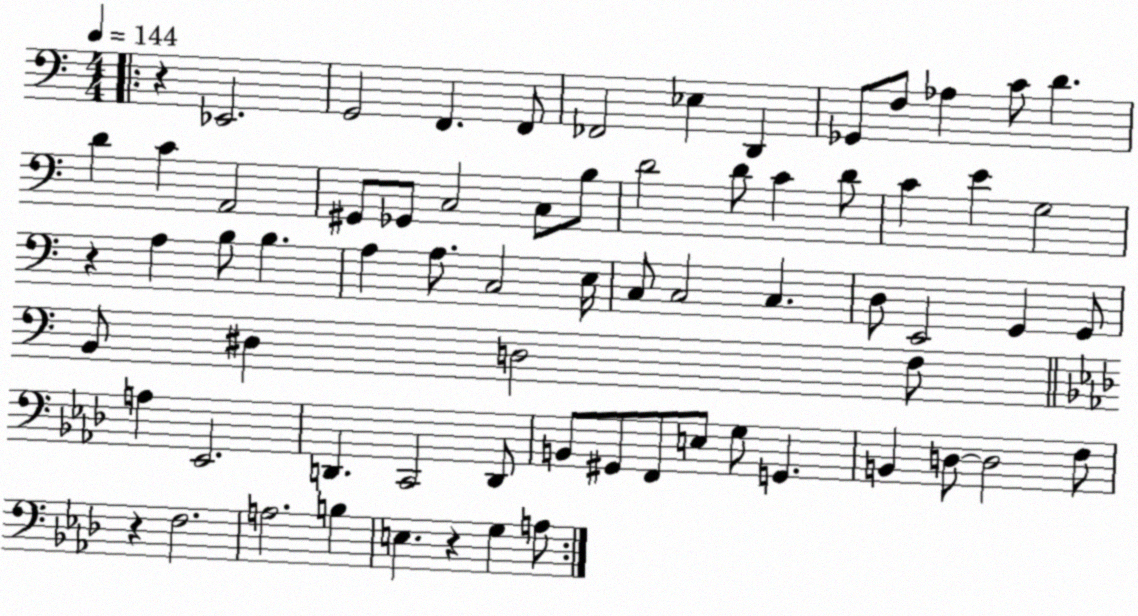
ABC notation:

X:1
T:
M:4/4
L:1/8
Q:1/4=144
K:C clef=bass
|: z2 _E,,6 | G,,4 F,,3 F,, | _F,,4 _E,2 D,,2 | _G,, F, _A,2 C D3 |
D2 C2 A,,4 | ^G,, _G,, C,4 C, B, | D4 D C2 D | C2 E2 G,4 |
z2 A,2 B, B,3 | A,2 A,3/2 C,4 E,/2 | C, C,4 C,3 | D, E,,4 G,,2 G,, |
B,, ^D,2 =D,4 F, ||
K:Fm clef=bass
=A,2 E,,6 | =D,,3 C,,4 =D,, | =B,, ^G,, F,, =E, =G, =G,,3 | =B,,2 =D,- =D,4 F, |
z2 F,6 | =A,6 =B,2 | =E,3 z2 G,2 =A, :|